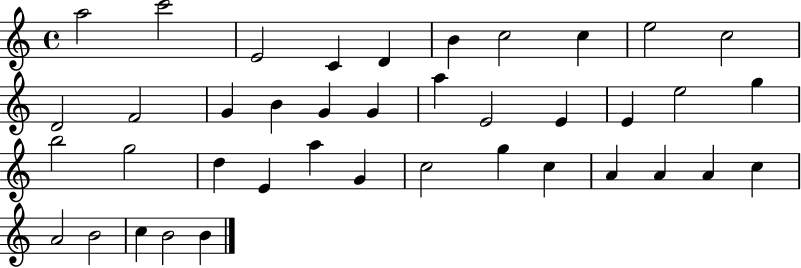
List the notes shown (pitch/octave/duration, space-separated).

A5/h C6/h E4/h C4/q D4/q B4/q C5/h C5/q E5/h C5/h D4/h F4/h G4/q B4/q G4/q G4/q A5/q E4/h E4/q E4/q E5/h G5/q B5/h G5/h D5/q E4/q A5/q G4/q C5/h G5/q C5/q A4/q A4/q A4/q C5/q A4/h B4/h C5/q B4/h B4/q